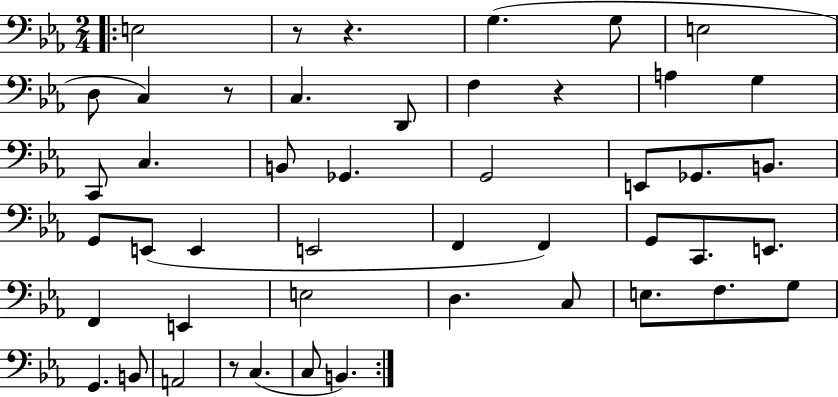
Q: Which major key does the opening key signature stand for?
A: Eb major